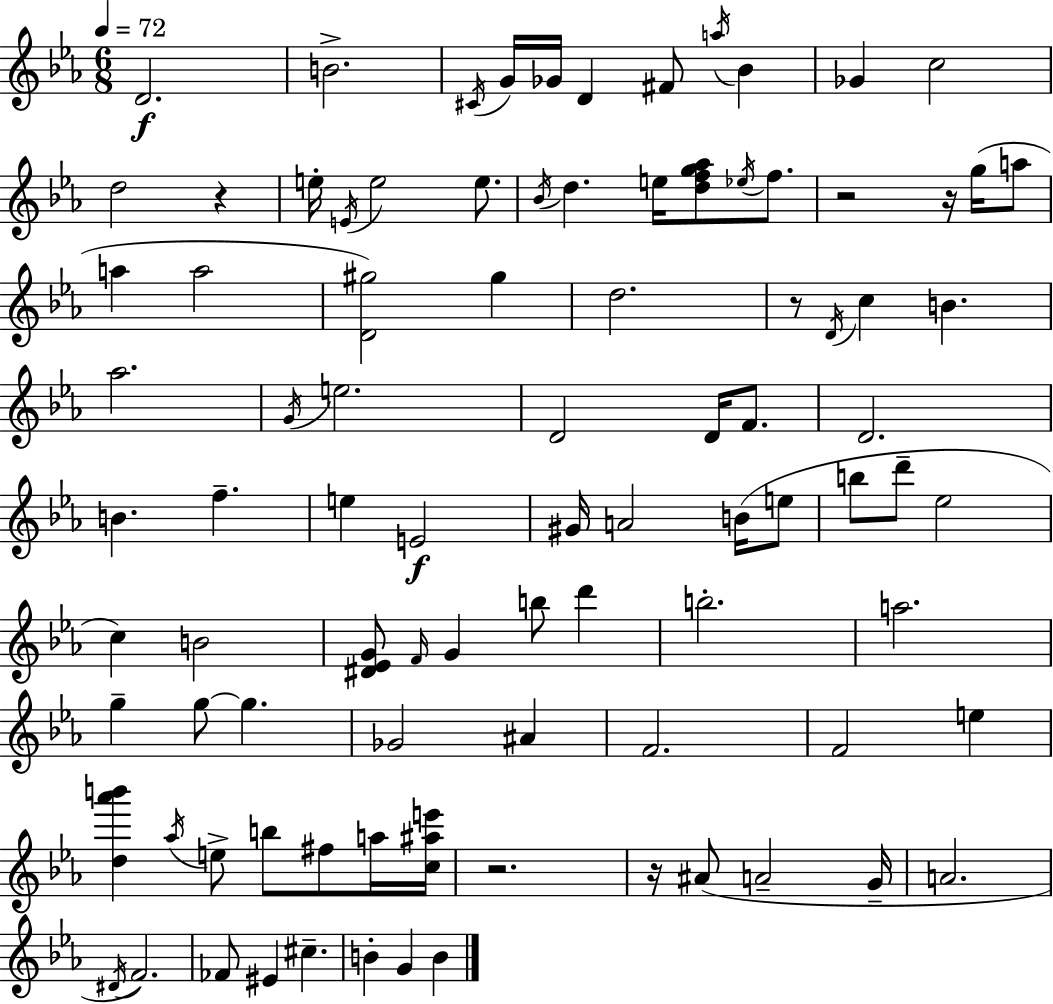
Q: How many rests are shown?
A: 6